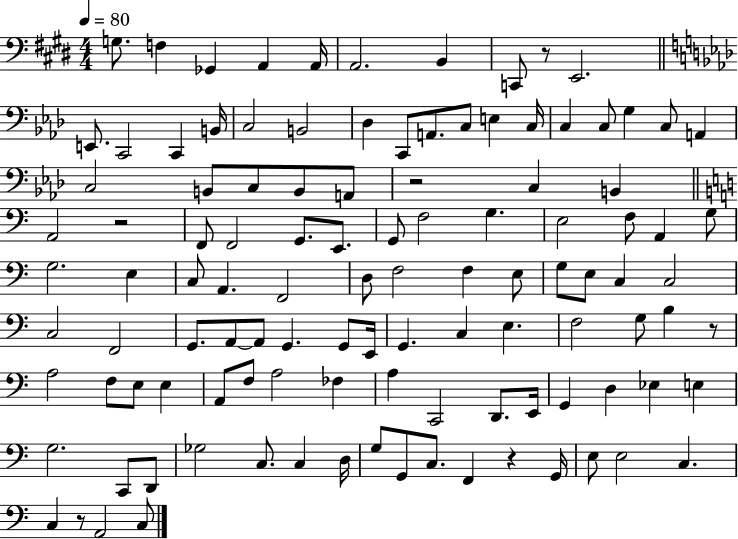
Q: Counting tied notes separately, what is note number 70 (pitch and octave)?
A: F3